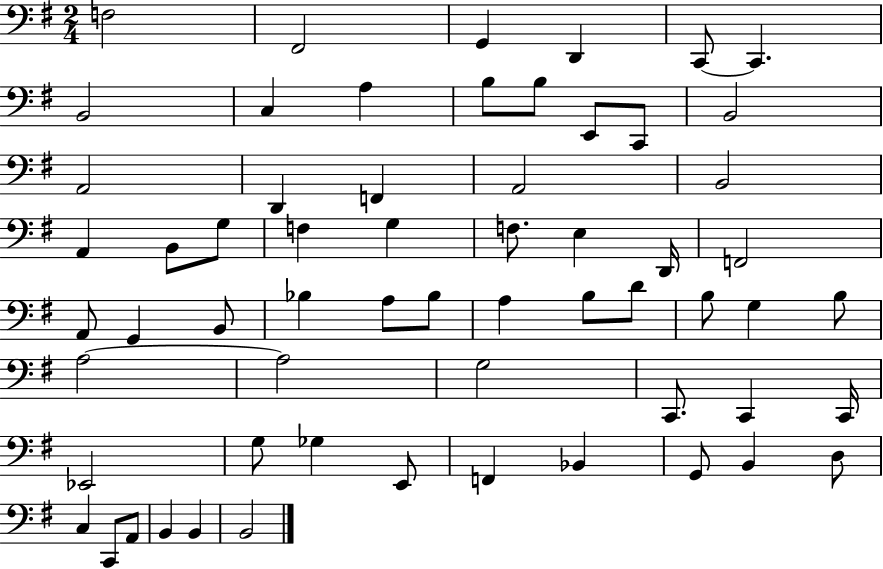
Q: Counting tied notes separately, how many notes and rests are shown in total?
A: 61